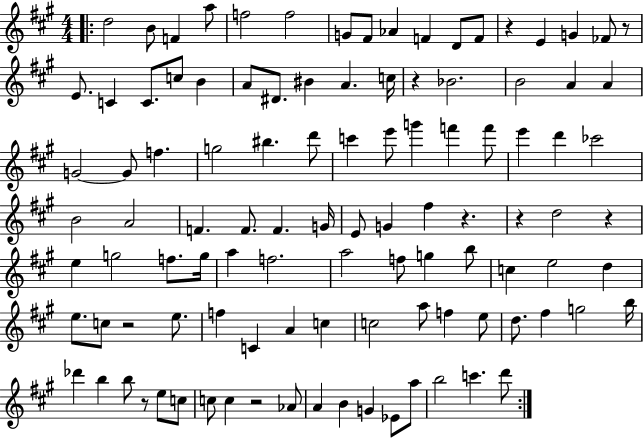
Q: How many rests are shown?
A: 9